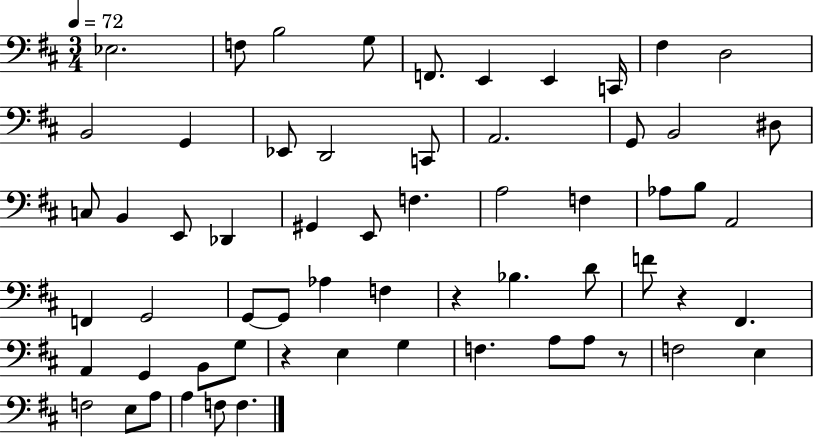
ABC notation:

X:1
T:
M:3/4
L:1/8
Q:1/4=72
K:D clef=bass
_E,6 | =F, B,4 G, | =F,,3/2 E,,2 E,,2 =C,,/2 | F,2 D,4 |
B,,4 G,,2 | _E,, D,,4 =C,, | A,,6 | G,, B,,4 ^D, |
=C, B,,2 E,, _D,,2 | ^G,,2 E,, =F,3 | A,4 =F,2 | _A, B, =A,,4 |
=F,,2 G,,4 | G,,- G,, _A,2 =F,2 | z2 _B,3 D | =F z2 ^F,,3 |
A,,2 G,,2 B,, G, | z2 E,2 G,2 | =F,3 A, A, z | =F,4 E,2 |
=F,4 E, A, | A,2 =F, =F,3 |]